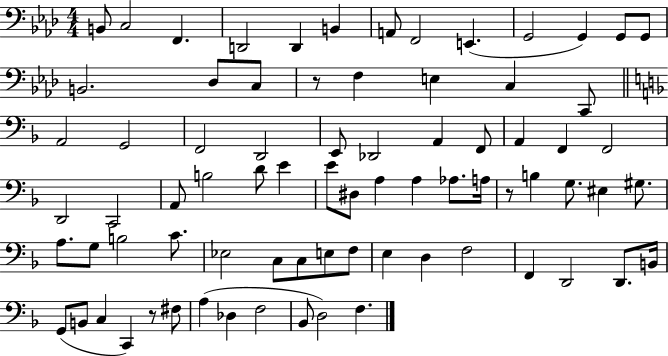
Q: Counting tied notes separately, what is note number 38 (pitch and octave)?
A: E4